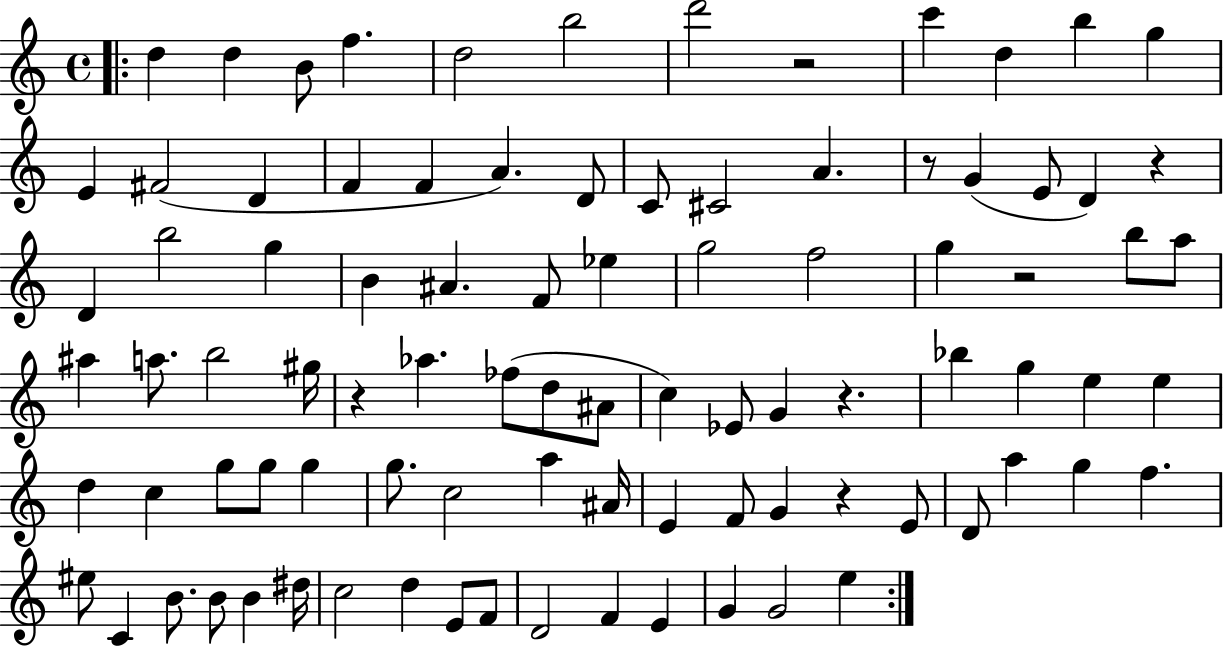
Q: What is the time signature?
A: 4/4